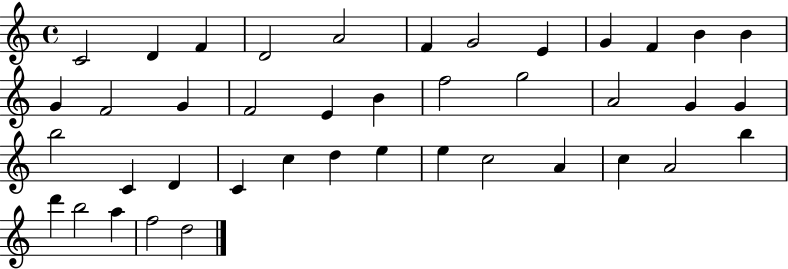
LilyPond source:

{
  \clef treble
  \time 4/4
  \defaultTimeSignature
  \key c \major
  c'2 d'4 f'4 | d'2 a'2 | f'4 g'2 e'4 | g'4 f'4 b'4 b'4 | \break g'4 f'2 g'4 | f'2 e'4 b'4 | f''2 g''2 | a'2 g'4 g'4 | \break b''2 c'4 d'4 | c'4 c''4 d''4 e''4 | e''4 c''2 a'4 | c''4 a'2 b''4 | \break d'''4 b''2 a''4 | f''2 d''2 | \bar "|."
}